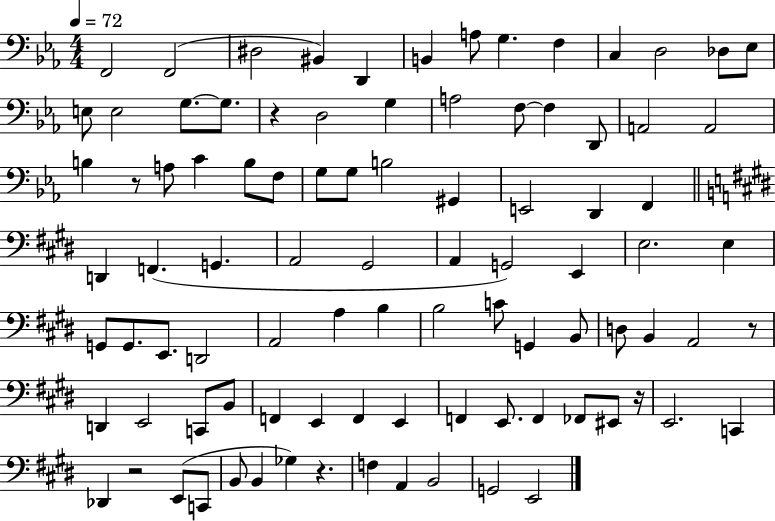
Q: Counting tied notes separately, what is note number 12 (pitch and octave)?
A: Db3